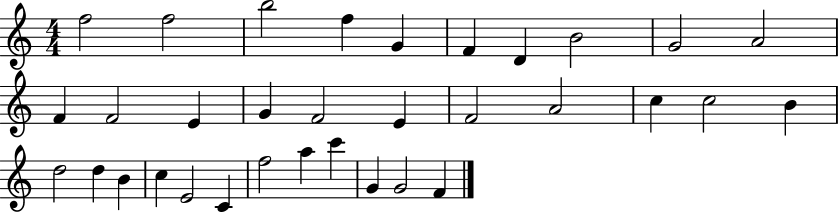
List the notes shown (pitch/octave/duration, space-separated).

F5/h F5/h B5/h F5/q G4/q F4/q D4/q B4/h G4/h A4/h F4/q F4/h E4/q G4/q F4/h E4/q F4/h A4/h C5/q C5/h B4/q D5/h D5/q B4/q C5/q E4/h C4/q F5/h A5/q C6/q G4/q G4/h F4/q